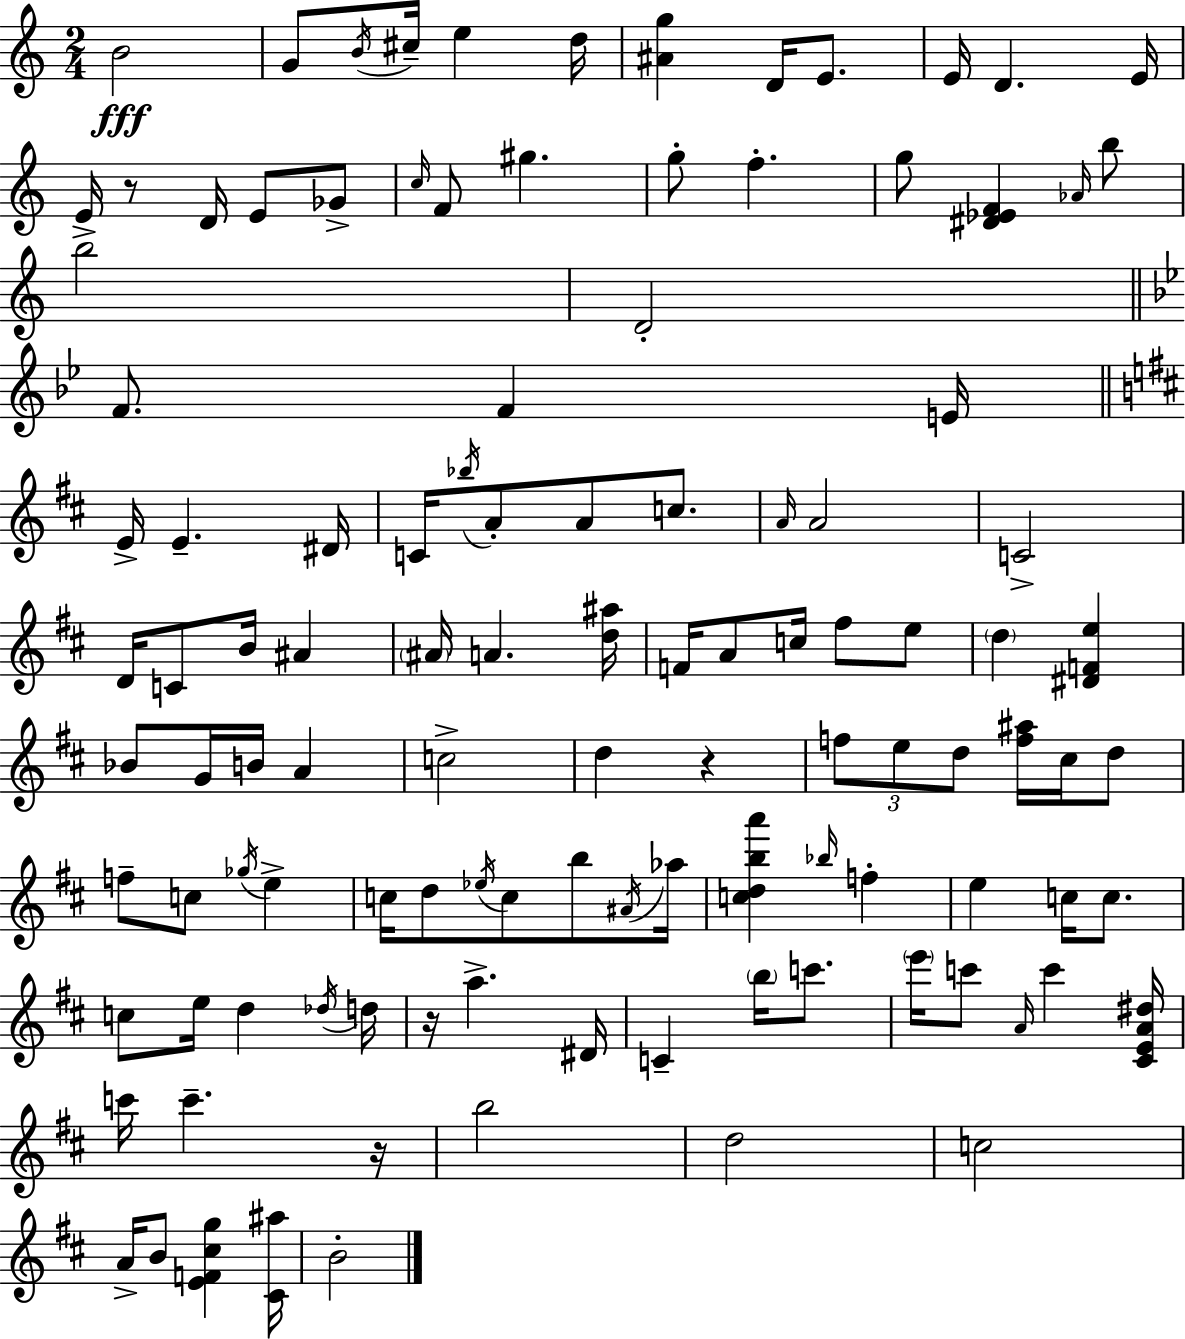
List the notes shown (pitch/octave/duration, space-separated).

B4/h G4/e {B4/s} C#5/s E5/q D5/s [A#4,G5]/q D4/s E4/e. E4/s D4/q. E4/s E4/s R/e D4/s E4/e Gb4/e {C5/s} F4/e G#5/q. G5/e F5/q. G5/e [D#4,Eb4,F4]/q {Ab4/s} B5/e B5/h D4/h F4/e. F4/q E4/s E4/s E4/q. D#4/s C4/s {Bb5/s} A4/e A4/e C5/e. {A4/s} A4/h C4/h D4/s C4/e B4/s A#4/q A#4/s A4/q. [D5,A#5]/s F4/s A4/e C5/s F#5/e E5/e D5/q [D#4,F4,E5]/q Bb4/e G4/s B4/s A4/q C5/h D5/q R/q 3(F5/e E5/e D5/e) [F5,A#5]/s C#5/s D5/e F5/e C5/e {Gb5/s} E5/q C5/s D5/e {Eb5/s} C5/e B5/e {A#4/s} Ab5/s [C5,D5,B5,A6]/q {Bb5/s} F5/q E5/q C5/s C5/e. C5/e E5/s D5/q {Db5/s} D5/s R/s A5/q. D#4/s C4/q B5/s C6/e. E6/s C6/e {A4/s} C6/q [C#4,E4,A4,D#5]/s C6/s C6/q. R/s B5/h D5/h C5/h A4/s B4/e [E4,F4,C#5,G5]/q [C#4,A#5]/s B4/h